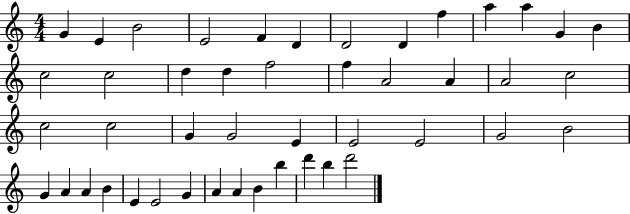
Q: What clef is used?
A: treble